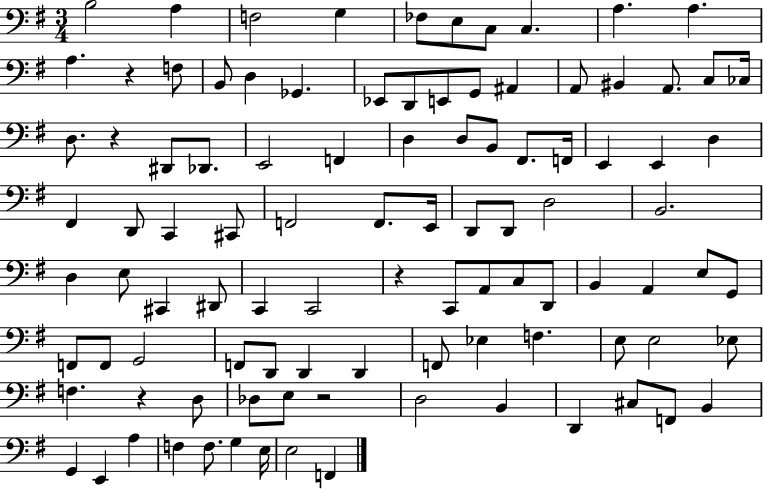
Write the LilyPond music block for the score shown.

{
  \clef bass
  \numericTimeSignature
  \time 3/4
  \key g \major
  b2 a4 | f2 g4 | fes8 e8 c8 c4. | a4. a4. | \break a4. r4 f8 | b,8 d4 ges,4. | ees,8 d,8 e,8 g,8 ais,4 | a,8 bis,4 a,8. c8 ces16 | \break d8. r4 dis,8 des,8. | e,2 f,4 | d4 d8 b,8 fis,8. f,16 | e,4 e,4 d4 | \break fis,4 d,8 c,4 cis,8 | f,2 f,8. e,16 | d,8 d,8 d2 | b,2. | \break d4 e8 cis,4 dis,8 | c,4 c,2 | r4 c,8 a,8 c8 d,8 | b,4 a,4 e8 g,8 | \break f,8 f,8 g,2 | f,8 d,8 d,4 d,4 | f,8 ees4 f4. | e8 e2 ees8 | \break f4. r4 d8 | des8 e8 r2 | d2 b,4 | d,4 cis8 f,8 b,4 | \break g,4 e,4 a4 | f4 f8. g4 e16 | e2 f,4 | \bar "|."
}